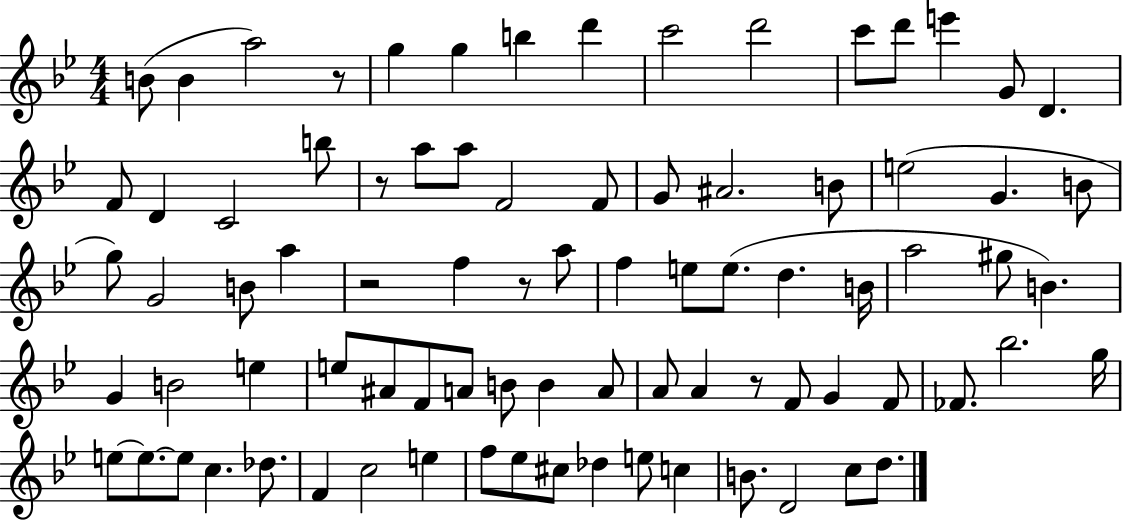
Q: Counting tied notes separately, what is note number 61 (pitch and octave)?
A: E5